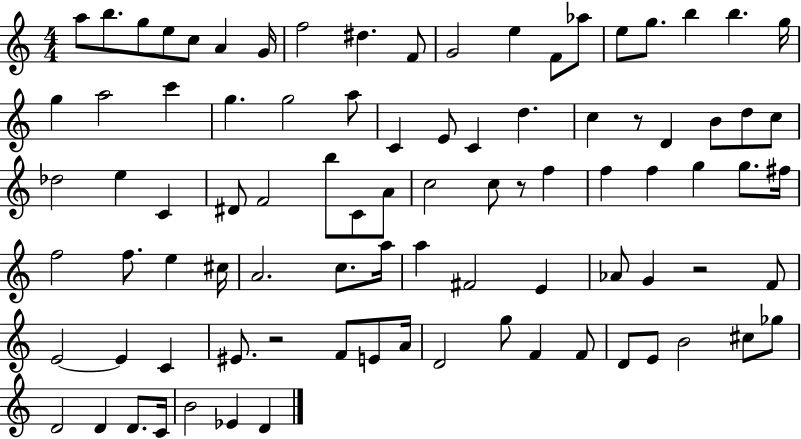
A5/e B5/e. G5/e E5/e C5/e A4/q G4/s F5/h D#5/q. F4/e G4/h E5/q F4/e Ab5/e E5/e G5/e. B5/q B5/q. G5/s G5/q A5/h C6/q G5/q. G5/h A5/e C4/q E4/e C4/q D5/q. C5/q R/e D4/q B4/e D5/e C5/e Db5/h E5/q C4/q D#4/e F4/h B5/e C4/e A4/e C5/h C5/e R/e F5/q F5/q F5/q G5/q G5/e. F#5/s F5/h F5/e. E5/q C#5/s A4/h. C5/e. A5/s A5/q F#4/h E4/q Ab4/e G4/q R/h F4/e E4/h E4/q C4/q E#4/e. R/h F4/e E4/e A4/s D4/h G5/e F4/q F4/e D4/e E4/e B4/h C#5/e Gb5/e D4/h D4/q D4/e. C4/s B4/h Eb4/q D4/q